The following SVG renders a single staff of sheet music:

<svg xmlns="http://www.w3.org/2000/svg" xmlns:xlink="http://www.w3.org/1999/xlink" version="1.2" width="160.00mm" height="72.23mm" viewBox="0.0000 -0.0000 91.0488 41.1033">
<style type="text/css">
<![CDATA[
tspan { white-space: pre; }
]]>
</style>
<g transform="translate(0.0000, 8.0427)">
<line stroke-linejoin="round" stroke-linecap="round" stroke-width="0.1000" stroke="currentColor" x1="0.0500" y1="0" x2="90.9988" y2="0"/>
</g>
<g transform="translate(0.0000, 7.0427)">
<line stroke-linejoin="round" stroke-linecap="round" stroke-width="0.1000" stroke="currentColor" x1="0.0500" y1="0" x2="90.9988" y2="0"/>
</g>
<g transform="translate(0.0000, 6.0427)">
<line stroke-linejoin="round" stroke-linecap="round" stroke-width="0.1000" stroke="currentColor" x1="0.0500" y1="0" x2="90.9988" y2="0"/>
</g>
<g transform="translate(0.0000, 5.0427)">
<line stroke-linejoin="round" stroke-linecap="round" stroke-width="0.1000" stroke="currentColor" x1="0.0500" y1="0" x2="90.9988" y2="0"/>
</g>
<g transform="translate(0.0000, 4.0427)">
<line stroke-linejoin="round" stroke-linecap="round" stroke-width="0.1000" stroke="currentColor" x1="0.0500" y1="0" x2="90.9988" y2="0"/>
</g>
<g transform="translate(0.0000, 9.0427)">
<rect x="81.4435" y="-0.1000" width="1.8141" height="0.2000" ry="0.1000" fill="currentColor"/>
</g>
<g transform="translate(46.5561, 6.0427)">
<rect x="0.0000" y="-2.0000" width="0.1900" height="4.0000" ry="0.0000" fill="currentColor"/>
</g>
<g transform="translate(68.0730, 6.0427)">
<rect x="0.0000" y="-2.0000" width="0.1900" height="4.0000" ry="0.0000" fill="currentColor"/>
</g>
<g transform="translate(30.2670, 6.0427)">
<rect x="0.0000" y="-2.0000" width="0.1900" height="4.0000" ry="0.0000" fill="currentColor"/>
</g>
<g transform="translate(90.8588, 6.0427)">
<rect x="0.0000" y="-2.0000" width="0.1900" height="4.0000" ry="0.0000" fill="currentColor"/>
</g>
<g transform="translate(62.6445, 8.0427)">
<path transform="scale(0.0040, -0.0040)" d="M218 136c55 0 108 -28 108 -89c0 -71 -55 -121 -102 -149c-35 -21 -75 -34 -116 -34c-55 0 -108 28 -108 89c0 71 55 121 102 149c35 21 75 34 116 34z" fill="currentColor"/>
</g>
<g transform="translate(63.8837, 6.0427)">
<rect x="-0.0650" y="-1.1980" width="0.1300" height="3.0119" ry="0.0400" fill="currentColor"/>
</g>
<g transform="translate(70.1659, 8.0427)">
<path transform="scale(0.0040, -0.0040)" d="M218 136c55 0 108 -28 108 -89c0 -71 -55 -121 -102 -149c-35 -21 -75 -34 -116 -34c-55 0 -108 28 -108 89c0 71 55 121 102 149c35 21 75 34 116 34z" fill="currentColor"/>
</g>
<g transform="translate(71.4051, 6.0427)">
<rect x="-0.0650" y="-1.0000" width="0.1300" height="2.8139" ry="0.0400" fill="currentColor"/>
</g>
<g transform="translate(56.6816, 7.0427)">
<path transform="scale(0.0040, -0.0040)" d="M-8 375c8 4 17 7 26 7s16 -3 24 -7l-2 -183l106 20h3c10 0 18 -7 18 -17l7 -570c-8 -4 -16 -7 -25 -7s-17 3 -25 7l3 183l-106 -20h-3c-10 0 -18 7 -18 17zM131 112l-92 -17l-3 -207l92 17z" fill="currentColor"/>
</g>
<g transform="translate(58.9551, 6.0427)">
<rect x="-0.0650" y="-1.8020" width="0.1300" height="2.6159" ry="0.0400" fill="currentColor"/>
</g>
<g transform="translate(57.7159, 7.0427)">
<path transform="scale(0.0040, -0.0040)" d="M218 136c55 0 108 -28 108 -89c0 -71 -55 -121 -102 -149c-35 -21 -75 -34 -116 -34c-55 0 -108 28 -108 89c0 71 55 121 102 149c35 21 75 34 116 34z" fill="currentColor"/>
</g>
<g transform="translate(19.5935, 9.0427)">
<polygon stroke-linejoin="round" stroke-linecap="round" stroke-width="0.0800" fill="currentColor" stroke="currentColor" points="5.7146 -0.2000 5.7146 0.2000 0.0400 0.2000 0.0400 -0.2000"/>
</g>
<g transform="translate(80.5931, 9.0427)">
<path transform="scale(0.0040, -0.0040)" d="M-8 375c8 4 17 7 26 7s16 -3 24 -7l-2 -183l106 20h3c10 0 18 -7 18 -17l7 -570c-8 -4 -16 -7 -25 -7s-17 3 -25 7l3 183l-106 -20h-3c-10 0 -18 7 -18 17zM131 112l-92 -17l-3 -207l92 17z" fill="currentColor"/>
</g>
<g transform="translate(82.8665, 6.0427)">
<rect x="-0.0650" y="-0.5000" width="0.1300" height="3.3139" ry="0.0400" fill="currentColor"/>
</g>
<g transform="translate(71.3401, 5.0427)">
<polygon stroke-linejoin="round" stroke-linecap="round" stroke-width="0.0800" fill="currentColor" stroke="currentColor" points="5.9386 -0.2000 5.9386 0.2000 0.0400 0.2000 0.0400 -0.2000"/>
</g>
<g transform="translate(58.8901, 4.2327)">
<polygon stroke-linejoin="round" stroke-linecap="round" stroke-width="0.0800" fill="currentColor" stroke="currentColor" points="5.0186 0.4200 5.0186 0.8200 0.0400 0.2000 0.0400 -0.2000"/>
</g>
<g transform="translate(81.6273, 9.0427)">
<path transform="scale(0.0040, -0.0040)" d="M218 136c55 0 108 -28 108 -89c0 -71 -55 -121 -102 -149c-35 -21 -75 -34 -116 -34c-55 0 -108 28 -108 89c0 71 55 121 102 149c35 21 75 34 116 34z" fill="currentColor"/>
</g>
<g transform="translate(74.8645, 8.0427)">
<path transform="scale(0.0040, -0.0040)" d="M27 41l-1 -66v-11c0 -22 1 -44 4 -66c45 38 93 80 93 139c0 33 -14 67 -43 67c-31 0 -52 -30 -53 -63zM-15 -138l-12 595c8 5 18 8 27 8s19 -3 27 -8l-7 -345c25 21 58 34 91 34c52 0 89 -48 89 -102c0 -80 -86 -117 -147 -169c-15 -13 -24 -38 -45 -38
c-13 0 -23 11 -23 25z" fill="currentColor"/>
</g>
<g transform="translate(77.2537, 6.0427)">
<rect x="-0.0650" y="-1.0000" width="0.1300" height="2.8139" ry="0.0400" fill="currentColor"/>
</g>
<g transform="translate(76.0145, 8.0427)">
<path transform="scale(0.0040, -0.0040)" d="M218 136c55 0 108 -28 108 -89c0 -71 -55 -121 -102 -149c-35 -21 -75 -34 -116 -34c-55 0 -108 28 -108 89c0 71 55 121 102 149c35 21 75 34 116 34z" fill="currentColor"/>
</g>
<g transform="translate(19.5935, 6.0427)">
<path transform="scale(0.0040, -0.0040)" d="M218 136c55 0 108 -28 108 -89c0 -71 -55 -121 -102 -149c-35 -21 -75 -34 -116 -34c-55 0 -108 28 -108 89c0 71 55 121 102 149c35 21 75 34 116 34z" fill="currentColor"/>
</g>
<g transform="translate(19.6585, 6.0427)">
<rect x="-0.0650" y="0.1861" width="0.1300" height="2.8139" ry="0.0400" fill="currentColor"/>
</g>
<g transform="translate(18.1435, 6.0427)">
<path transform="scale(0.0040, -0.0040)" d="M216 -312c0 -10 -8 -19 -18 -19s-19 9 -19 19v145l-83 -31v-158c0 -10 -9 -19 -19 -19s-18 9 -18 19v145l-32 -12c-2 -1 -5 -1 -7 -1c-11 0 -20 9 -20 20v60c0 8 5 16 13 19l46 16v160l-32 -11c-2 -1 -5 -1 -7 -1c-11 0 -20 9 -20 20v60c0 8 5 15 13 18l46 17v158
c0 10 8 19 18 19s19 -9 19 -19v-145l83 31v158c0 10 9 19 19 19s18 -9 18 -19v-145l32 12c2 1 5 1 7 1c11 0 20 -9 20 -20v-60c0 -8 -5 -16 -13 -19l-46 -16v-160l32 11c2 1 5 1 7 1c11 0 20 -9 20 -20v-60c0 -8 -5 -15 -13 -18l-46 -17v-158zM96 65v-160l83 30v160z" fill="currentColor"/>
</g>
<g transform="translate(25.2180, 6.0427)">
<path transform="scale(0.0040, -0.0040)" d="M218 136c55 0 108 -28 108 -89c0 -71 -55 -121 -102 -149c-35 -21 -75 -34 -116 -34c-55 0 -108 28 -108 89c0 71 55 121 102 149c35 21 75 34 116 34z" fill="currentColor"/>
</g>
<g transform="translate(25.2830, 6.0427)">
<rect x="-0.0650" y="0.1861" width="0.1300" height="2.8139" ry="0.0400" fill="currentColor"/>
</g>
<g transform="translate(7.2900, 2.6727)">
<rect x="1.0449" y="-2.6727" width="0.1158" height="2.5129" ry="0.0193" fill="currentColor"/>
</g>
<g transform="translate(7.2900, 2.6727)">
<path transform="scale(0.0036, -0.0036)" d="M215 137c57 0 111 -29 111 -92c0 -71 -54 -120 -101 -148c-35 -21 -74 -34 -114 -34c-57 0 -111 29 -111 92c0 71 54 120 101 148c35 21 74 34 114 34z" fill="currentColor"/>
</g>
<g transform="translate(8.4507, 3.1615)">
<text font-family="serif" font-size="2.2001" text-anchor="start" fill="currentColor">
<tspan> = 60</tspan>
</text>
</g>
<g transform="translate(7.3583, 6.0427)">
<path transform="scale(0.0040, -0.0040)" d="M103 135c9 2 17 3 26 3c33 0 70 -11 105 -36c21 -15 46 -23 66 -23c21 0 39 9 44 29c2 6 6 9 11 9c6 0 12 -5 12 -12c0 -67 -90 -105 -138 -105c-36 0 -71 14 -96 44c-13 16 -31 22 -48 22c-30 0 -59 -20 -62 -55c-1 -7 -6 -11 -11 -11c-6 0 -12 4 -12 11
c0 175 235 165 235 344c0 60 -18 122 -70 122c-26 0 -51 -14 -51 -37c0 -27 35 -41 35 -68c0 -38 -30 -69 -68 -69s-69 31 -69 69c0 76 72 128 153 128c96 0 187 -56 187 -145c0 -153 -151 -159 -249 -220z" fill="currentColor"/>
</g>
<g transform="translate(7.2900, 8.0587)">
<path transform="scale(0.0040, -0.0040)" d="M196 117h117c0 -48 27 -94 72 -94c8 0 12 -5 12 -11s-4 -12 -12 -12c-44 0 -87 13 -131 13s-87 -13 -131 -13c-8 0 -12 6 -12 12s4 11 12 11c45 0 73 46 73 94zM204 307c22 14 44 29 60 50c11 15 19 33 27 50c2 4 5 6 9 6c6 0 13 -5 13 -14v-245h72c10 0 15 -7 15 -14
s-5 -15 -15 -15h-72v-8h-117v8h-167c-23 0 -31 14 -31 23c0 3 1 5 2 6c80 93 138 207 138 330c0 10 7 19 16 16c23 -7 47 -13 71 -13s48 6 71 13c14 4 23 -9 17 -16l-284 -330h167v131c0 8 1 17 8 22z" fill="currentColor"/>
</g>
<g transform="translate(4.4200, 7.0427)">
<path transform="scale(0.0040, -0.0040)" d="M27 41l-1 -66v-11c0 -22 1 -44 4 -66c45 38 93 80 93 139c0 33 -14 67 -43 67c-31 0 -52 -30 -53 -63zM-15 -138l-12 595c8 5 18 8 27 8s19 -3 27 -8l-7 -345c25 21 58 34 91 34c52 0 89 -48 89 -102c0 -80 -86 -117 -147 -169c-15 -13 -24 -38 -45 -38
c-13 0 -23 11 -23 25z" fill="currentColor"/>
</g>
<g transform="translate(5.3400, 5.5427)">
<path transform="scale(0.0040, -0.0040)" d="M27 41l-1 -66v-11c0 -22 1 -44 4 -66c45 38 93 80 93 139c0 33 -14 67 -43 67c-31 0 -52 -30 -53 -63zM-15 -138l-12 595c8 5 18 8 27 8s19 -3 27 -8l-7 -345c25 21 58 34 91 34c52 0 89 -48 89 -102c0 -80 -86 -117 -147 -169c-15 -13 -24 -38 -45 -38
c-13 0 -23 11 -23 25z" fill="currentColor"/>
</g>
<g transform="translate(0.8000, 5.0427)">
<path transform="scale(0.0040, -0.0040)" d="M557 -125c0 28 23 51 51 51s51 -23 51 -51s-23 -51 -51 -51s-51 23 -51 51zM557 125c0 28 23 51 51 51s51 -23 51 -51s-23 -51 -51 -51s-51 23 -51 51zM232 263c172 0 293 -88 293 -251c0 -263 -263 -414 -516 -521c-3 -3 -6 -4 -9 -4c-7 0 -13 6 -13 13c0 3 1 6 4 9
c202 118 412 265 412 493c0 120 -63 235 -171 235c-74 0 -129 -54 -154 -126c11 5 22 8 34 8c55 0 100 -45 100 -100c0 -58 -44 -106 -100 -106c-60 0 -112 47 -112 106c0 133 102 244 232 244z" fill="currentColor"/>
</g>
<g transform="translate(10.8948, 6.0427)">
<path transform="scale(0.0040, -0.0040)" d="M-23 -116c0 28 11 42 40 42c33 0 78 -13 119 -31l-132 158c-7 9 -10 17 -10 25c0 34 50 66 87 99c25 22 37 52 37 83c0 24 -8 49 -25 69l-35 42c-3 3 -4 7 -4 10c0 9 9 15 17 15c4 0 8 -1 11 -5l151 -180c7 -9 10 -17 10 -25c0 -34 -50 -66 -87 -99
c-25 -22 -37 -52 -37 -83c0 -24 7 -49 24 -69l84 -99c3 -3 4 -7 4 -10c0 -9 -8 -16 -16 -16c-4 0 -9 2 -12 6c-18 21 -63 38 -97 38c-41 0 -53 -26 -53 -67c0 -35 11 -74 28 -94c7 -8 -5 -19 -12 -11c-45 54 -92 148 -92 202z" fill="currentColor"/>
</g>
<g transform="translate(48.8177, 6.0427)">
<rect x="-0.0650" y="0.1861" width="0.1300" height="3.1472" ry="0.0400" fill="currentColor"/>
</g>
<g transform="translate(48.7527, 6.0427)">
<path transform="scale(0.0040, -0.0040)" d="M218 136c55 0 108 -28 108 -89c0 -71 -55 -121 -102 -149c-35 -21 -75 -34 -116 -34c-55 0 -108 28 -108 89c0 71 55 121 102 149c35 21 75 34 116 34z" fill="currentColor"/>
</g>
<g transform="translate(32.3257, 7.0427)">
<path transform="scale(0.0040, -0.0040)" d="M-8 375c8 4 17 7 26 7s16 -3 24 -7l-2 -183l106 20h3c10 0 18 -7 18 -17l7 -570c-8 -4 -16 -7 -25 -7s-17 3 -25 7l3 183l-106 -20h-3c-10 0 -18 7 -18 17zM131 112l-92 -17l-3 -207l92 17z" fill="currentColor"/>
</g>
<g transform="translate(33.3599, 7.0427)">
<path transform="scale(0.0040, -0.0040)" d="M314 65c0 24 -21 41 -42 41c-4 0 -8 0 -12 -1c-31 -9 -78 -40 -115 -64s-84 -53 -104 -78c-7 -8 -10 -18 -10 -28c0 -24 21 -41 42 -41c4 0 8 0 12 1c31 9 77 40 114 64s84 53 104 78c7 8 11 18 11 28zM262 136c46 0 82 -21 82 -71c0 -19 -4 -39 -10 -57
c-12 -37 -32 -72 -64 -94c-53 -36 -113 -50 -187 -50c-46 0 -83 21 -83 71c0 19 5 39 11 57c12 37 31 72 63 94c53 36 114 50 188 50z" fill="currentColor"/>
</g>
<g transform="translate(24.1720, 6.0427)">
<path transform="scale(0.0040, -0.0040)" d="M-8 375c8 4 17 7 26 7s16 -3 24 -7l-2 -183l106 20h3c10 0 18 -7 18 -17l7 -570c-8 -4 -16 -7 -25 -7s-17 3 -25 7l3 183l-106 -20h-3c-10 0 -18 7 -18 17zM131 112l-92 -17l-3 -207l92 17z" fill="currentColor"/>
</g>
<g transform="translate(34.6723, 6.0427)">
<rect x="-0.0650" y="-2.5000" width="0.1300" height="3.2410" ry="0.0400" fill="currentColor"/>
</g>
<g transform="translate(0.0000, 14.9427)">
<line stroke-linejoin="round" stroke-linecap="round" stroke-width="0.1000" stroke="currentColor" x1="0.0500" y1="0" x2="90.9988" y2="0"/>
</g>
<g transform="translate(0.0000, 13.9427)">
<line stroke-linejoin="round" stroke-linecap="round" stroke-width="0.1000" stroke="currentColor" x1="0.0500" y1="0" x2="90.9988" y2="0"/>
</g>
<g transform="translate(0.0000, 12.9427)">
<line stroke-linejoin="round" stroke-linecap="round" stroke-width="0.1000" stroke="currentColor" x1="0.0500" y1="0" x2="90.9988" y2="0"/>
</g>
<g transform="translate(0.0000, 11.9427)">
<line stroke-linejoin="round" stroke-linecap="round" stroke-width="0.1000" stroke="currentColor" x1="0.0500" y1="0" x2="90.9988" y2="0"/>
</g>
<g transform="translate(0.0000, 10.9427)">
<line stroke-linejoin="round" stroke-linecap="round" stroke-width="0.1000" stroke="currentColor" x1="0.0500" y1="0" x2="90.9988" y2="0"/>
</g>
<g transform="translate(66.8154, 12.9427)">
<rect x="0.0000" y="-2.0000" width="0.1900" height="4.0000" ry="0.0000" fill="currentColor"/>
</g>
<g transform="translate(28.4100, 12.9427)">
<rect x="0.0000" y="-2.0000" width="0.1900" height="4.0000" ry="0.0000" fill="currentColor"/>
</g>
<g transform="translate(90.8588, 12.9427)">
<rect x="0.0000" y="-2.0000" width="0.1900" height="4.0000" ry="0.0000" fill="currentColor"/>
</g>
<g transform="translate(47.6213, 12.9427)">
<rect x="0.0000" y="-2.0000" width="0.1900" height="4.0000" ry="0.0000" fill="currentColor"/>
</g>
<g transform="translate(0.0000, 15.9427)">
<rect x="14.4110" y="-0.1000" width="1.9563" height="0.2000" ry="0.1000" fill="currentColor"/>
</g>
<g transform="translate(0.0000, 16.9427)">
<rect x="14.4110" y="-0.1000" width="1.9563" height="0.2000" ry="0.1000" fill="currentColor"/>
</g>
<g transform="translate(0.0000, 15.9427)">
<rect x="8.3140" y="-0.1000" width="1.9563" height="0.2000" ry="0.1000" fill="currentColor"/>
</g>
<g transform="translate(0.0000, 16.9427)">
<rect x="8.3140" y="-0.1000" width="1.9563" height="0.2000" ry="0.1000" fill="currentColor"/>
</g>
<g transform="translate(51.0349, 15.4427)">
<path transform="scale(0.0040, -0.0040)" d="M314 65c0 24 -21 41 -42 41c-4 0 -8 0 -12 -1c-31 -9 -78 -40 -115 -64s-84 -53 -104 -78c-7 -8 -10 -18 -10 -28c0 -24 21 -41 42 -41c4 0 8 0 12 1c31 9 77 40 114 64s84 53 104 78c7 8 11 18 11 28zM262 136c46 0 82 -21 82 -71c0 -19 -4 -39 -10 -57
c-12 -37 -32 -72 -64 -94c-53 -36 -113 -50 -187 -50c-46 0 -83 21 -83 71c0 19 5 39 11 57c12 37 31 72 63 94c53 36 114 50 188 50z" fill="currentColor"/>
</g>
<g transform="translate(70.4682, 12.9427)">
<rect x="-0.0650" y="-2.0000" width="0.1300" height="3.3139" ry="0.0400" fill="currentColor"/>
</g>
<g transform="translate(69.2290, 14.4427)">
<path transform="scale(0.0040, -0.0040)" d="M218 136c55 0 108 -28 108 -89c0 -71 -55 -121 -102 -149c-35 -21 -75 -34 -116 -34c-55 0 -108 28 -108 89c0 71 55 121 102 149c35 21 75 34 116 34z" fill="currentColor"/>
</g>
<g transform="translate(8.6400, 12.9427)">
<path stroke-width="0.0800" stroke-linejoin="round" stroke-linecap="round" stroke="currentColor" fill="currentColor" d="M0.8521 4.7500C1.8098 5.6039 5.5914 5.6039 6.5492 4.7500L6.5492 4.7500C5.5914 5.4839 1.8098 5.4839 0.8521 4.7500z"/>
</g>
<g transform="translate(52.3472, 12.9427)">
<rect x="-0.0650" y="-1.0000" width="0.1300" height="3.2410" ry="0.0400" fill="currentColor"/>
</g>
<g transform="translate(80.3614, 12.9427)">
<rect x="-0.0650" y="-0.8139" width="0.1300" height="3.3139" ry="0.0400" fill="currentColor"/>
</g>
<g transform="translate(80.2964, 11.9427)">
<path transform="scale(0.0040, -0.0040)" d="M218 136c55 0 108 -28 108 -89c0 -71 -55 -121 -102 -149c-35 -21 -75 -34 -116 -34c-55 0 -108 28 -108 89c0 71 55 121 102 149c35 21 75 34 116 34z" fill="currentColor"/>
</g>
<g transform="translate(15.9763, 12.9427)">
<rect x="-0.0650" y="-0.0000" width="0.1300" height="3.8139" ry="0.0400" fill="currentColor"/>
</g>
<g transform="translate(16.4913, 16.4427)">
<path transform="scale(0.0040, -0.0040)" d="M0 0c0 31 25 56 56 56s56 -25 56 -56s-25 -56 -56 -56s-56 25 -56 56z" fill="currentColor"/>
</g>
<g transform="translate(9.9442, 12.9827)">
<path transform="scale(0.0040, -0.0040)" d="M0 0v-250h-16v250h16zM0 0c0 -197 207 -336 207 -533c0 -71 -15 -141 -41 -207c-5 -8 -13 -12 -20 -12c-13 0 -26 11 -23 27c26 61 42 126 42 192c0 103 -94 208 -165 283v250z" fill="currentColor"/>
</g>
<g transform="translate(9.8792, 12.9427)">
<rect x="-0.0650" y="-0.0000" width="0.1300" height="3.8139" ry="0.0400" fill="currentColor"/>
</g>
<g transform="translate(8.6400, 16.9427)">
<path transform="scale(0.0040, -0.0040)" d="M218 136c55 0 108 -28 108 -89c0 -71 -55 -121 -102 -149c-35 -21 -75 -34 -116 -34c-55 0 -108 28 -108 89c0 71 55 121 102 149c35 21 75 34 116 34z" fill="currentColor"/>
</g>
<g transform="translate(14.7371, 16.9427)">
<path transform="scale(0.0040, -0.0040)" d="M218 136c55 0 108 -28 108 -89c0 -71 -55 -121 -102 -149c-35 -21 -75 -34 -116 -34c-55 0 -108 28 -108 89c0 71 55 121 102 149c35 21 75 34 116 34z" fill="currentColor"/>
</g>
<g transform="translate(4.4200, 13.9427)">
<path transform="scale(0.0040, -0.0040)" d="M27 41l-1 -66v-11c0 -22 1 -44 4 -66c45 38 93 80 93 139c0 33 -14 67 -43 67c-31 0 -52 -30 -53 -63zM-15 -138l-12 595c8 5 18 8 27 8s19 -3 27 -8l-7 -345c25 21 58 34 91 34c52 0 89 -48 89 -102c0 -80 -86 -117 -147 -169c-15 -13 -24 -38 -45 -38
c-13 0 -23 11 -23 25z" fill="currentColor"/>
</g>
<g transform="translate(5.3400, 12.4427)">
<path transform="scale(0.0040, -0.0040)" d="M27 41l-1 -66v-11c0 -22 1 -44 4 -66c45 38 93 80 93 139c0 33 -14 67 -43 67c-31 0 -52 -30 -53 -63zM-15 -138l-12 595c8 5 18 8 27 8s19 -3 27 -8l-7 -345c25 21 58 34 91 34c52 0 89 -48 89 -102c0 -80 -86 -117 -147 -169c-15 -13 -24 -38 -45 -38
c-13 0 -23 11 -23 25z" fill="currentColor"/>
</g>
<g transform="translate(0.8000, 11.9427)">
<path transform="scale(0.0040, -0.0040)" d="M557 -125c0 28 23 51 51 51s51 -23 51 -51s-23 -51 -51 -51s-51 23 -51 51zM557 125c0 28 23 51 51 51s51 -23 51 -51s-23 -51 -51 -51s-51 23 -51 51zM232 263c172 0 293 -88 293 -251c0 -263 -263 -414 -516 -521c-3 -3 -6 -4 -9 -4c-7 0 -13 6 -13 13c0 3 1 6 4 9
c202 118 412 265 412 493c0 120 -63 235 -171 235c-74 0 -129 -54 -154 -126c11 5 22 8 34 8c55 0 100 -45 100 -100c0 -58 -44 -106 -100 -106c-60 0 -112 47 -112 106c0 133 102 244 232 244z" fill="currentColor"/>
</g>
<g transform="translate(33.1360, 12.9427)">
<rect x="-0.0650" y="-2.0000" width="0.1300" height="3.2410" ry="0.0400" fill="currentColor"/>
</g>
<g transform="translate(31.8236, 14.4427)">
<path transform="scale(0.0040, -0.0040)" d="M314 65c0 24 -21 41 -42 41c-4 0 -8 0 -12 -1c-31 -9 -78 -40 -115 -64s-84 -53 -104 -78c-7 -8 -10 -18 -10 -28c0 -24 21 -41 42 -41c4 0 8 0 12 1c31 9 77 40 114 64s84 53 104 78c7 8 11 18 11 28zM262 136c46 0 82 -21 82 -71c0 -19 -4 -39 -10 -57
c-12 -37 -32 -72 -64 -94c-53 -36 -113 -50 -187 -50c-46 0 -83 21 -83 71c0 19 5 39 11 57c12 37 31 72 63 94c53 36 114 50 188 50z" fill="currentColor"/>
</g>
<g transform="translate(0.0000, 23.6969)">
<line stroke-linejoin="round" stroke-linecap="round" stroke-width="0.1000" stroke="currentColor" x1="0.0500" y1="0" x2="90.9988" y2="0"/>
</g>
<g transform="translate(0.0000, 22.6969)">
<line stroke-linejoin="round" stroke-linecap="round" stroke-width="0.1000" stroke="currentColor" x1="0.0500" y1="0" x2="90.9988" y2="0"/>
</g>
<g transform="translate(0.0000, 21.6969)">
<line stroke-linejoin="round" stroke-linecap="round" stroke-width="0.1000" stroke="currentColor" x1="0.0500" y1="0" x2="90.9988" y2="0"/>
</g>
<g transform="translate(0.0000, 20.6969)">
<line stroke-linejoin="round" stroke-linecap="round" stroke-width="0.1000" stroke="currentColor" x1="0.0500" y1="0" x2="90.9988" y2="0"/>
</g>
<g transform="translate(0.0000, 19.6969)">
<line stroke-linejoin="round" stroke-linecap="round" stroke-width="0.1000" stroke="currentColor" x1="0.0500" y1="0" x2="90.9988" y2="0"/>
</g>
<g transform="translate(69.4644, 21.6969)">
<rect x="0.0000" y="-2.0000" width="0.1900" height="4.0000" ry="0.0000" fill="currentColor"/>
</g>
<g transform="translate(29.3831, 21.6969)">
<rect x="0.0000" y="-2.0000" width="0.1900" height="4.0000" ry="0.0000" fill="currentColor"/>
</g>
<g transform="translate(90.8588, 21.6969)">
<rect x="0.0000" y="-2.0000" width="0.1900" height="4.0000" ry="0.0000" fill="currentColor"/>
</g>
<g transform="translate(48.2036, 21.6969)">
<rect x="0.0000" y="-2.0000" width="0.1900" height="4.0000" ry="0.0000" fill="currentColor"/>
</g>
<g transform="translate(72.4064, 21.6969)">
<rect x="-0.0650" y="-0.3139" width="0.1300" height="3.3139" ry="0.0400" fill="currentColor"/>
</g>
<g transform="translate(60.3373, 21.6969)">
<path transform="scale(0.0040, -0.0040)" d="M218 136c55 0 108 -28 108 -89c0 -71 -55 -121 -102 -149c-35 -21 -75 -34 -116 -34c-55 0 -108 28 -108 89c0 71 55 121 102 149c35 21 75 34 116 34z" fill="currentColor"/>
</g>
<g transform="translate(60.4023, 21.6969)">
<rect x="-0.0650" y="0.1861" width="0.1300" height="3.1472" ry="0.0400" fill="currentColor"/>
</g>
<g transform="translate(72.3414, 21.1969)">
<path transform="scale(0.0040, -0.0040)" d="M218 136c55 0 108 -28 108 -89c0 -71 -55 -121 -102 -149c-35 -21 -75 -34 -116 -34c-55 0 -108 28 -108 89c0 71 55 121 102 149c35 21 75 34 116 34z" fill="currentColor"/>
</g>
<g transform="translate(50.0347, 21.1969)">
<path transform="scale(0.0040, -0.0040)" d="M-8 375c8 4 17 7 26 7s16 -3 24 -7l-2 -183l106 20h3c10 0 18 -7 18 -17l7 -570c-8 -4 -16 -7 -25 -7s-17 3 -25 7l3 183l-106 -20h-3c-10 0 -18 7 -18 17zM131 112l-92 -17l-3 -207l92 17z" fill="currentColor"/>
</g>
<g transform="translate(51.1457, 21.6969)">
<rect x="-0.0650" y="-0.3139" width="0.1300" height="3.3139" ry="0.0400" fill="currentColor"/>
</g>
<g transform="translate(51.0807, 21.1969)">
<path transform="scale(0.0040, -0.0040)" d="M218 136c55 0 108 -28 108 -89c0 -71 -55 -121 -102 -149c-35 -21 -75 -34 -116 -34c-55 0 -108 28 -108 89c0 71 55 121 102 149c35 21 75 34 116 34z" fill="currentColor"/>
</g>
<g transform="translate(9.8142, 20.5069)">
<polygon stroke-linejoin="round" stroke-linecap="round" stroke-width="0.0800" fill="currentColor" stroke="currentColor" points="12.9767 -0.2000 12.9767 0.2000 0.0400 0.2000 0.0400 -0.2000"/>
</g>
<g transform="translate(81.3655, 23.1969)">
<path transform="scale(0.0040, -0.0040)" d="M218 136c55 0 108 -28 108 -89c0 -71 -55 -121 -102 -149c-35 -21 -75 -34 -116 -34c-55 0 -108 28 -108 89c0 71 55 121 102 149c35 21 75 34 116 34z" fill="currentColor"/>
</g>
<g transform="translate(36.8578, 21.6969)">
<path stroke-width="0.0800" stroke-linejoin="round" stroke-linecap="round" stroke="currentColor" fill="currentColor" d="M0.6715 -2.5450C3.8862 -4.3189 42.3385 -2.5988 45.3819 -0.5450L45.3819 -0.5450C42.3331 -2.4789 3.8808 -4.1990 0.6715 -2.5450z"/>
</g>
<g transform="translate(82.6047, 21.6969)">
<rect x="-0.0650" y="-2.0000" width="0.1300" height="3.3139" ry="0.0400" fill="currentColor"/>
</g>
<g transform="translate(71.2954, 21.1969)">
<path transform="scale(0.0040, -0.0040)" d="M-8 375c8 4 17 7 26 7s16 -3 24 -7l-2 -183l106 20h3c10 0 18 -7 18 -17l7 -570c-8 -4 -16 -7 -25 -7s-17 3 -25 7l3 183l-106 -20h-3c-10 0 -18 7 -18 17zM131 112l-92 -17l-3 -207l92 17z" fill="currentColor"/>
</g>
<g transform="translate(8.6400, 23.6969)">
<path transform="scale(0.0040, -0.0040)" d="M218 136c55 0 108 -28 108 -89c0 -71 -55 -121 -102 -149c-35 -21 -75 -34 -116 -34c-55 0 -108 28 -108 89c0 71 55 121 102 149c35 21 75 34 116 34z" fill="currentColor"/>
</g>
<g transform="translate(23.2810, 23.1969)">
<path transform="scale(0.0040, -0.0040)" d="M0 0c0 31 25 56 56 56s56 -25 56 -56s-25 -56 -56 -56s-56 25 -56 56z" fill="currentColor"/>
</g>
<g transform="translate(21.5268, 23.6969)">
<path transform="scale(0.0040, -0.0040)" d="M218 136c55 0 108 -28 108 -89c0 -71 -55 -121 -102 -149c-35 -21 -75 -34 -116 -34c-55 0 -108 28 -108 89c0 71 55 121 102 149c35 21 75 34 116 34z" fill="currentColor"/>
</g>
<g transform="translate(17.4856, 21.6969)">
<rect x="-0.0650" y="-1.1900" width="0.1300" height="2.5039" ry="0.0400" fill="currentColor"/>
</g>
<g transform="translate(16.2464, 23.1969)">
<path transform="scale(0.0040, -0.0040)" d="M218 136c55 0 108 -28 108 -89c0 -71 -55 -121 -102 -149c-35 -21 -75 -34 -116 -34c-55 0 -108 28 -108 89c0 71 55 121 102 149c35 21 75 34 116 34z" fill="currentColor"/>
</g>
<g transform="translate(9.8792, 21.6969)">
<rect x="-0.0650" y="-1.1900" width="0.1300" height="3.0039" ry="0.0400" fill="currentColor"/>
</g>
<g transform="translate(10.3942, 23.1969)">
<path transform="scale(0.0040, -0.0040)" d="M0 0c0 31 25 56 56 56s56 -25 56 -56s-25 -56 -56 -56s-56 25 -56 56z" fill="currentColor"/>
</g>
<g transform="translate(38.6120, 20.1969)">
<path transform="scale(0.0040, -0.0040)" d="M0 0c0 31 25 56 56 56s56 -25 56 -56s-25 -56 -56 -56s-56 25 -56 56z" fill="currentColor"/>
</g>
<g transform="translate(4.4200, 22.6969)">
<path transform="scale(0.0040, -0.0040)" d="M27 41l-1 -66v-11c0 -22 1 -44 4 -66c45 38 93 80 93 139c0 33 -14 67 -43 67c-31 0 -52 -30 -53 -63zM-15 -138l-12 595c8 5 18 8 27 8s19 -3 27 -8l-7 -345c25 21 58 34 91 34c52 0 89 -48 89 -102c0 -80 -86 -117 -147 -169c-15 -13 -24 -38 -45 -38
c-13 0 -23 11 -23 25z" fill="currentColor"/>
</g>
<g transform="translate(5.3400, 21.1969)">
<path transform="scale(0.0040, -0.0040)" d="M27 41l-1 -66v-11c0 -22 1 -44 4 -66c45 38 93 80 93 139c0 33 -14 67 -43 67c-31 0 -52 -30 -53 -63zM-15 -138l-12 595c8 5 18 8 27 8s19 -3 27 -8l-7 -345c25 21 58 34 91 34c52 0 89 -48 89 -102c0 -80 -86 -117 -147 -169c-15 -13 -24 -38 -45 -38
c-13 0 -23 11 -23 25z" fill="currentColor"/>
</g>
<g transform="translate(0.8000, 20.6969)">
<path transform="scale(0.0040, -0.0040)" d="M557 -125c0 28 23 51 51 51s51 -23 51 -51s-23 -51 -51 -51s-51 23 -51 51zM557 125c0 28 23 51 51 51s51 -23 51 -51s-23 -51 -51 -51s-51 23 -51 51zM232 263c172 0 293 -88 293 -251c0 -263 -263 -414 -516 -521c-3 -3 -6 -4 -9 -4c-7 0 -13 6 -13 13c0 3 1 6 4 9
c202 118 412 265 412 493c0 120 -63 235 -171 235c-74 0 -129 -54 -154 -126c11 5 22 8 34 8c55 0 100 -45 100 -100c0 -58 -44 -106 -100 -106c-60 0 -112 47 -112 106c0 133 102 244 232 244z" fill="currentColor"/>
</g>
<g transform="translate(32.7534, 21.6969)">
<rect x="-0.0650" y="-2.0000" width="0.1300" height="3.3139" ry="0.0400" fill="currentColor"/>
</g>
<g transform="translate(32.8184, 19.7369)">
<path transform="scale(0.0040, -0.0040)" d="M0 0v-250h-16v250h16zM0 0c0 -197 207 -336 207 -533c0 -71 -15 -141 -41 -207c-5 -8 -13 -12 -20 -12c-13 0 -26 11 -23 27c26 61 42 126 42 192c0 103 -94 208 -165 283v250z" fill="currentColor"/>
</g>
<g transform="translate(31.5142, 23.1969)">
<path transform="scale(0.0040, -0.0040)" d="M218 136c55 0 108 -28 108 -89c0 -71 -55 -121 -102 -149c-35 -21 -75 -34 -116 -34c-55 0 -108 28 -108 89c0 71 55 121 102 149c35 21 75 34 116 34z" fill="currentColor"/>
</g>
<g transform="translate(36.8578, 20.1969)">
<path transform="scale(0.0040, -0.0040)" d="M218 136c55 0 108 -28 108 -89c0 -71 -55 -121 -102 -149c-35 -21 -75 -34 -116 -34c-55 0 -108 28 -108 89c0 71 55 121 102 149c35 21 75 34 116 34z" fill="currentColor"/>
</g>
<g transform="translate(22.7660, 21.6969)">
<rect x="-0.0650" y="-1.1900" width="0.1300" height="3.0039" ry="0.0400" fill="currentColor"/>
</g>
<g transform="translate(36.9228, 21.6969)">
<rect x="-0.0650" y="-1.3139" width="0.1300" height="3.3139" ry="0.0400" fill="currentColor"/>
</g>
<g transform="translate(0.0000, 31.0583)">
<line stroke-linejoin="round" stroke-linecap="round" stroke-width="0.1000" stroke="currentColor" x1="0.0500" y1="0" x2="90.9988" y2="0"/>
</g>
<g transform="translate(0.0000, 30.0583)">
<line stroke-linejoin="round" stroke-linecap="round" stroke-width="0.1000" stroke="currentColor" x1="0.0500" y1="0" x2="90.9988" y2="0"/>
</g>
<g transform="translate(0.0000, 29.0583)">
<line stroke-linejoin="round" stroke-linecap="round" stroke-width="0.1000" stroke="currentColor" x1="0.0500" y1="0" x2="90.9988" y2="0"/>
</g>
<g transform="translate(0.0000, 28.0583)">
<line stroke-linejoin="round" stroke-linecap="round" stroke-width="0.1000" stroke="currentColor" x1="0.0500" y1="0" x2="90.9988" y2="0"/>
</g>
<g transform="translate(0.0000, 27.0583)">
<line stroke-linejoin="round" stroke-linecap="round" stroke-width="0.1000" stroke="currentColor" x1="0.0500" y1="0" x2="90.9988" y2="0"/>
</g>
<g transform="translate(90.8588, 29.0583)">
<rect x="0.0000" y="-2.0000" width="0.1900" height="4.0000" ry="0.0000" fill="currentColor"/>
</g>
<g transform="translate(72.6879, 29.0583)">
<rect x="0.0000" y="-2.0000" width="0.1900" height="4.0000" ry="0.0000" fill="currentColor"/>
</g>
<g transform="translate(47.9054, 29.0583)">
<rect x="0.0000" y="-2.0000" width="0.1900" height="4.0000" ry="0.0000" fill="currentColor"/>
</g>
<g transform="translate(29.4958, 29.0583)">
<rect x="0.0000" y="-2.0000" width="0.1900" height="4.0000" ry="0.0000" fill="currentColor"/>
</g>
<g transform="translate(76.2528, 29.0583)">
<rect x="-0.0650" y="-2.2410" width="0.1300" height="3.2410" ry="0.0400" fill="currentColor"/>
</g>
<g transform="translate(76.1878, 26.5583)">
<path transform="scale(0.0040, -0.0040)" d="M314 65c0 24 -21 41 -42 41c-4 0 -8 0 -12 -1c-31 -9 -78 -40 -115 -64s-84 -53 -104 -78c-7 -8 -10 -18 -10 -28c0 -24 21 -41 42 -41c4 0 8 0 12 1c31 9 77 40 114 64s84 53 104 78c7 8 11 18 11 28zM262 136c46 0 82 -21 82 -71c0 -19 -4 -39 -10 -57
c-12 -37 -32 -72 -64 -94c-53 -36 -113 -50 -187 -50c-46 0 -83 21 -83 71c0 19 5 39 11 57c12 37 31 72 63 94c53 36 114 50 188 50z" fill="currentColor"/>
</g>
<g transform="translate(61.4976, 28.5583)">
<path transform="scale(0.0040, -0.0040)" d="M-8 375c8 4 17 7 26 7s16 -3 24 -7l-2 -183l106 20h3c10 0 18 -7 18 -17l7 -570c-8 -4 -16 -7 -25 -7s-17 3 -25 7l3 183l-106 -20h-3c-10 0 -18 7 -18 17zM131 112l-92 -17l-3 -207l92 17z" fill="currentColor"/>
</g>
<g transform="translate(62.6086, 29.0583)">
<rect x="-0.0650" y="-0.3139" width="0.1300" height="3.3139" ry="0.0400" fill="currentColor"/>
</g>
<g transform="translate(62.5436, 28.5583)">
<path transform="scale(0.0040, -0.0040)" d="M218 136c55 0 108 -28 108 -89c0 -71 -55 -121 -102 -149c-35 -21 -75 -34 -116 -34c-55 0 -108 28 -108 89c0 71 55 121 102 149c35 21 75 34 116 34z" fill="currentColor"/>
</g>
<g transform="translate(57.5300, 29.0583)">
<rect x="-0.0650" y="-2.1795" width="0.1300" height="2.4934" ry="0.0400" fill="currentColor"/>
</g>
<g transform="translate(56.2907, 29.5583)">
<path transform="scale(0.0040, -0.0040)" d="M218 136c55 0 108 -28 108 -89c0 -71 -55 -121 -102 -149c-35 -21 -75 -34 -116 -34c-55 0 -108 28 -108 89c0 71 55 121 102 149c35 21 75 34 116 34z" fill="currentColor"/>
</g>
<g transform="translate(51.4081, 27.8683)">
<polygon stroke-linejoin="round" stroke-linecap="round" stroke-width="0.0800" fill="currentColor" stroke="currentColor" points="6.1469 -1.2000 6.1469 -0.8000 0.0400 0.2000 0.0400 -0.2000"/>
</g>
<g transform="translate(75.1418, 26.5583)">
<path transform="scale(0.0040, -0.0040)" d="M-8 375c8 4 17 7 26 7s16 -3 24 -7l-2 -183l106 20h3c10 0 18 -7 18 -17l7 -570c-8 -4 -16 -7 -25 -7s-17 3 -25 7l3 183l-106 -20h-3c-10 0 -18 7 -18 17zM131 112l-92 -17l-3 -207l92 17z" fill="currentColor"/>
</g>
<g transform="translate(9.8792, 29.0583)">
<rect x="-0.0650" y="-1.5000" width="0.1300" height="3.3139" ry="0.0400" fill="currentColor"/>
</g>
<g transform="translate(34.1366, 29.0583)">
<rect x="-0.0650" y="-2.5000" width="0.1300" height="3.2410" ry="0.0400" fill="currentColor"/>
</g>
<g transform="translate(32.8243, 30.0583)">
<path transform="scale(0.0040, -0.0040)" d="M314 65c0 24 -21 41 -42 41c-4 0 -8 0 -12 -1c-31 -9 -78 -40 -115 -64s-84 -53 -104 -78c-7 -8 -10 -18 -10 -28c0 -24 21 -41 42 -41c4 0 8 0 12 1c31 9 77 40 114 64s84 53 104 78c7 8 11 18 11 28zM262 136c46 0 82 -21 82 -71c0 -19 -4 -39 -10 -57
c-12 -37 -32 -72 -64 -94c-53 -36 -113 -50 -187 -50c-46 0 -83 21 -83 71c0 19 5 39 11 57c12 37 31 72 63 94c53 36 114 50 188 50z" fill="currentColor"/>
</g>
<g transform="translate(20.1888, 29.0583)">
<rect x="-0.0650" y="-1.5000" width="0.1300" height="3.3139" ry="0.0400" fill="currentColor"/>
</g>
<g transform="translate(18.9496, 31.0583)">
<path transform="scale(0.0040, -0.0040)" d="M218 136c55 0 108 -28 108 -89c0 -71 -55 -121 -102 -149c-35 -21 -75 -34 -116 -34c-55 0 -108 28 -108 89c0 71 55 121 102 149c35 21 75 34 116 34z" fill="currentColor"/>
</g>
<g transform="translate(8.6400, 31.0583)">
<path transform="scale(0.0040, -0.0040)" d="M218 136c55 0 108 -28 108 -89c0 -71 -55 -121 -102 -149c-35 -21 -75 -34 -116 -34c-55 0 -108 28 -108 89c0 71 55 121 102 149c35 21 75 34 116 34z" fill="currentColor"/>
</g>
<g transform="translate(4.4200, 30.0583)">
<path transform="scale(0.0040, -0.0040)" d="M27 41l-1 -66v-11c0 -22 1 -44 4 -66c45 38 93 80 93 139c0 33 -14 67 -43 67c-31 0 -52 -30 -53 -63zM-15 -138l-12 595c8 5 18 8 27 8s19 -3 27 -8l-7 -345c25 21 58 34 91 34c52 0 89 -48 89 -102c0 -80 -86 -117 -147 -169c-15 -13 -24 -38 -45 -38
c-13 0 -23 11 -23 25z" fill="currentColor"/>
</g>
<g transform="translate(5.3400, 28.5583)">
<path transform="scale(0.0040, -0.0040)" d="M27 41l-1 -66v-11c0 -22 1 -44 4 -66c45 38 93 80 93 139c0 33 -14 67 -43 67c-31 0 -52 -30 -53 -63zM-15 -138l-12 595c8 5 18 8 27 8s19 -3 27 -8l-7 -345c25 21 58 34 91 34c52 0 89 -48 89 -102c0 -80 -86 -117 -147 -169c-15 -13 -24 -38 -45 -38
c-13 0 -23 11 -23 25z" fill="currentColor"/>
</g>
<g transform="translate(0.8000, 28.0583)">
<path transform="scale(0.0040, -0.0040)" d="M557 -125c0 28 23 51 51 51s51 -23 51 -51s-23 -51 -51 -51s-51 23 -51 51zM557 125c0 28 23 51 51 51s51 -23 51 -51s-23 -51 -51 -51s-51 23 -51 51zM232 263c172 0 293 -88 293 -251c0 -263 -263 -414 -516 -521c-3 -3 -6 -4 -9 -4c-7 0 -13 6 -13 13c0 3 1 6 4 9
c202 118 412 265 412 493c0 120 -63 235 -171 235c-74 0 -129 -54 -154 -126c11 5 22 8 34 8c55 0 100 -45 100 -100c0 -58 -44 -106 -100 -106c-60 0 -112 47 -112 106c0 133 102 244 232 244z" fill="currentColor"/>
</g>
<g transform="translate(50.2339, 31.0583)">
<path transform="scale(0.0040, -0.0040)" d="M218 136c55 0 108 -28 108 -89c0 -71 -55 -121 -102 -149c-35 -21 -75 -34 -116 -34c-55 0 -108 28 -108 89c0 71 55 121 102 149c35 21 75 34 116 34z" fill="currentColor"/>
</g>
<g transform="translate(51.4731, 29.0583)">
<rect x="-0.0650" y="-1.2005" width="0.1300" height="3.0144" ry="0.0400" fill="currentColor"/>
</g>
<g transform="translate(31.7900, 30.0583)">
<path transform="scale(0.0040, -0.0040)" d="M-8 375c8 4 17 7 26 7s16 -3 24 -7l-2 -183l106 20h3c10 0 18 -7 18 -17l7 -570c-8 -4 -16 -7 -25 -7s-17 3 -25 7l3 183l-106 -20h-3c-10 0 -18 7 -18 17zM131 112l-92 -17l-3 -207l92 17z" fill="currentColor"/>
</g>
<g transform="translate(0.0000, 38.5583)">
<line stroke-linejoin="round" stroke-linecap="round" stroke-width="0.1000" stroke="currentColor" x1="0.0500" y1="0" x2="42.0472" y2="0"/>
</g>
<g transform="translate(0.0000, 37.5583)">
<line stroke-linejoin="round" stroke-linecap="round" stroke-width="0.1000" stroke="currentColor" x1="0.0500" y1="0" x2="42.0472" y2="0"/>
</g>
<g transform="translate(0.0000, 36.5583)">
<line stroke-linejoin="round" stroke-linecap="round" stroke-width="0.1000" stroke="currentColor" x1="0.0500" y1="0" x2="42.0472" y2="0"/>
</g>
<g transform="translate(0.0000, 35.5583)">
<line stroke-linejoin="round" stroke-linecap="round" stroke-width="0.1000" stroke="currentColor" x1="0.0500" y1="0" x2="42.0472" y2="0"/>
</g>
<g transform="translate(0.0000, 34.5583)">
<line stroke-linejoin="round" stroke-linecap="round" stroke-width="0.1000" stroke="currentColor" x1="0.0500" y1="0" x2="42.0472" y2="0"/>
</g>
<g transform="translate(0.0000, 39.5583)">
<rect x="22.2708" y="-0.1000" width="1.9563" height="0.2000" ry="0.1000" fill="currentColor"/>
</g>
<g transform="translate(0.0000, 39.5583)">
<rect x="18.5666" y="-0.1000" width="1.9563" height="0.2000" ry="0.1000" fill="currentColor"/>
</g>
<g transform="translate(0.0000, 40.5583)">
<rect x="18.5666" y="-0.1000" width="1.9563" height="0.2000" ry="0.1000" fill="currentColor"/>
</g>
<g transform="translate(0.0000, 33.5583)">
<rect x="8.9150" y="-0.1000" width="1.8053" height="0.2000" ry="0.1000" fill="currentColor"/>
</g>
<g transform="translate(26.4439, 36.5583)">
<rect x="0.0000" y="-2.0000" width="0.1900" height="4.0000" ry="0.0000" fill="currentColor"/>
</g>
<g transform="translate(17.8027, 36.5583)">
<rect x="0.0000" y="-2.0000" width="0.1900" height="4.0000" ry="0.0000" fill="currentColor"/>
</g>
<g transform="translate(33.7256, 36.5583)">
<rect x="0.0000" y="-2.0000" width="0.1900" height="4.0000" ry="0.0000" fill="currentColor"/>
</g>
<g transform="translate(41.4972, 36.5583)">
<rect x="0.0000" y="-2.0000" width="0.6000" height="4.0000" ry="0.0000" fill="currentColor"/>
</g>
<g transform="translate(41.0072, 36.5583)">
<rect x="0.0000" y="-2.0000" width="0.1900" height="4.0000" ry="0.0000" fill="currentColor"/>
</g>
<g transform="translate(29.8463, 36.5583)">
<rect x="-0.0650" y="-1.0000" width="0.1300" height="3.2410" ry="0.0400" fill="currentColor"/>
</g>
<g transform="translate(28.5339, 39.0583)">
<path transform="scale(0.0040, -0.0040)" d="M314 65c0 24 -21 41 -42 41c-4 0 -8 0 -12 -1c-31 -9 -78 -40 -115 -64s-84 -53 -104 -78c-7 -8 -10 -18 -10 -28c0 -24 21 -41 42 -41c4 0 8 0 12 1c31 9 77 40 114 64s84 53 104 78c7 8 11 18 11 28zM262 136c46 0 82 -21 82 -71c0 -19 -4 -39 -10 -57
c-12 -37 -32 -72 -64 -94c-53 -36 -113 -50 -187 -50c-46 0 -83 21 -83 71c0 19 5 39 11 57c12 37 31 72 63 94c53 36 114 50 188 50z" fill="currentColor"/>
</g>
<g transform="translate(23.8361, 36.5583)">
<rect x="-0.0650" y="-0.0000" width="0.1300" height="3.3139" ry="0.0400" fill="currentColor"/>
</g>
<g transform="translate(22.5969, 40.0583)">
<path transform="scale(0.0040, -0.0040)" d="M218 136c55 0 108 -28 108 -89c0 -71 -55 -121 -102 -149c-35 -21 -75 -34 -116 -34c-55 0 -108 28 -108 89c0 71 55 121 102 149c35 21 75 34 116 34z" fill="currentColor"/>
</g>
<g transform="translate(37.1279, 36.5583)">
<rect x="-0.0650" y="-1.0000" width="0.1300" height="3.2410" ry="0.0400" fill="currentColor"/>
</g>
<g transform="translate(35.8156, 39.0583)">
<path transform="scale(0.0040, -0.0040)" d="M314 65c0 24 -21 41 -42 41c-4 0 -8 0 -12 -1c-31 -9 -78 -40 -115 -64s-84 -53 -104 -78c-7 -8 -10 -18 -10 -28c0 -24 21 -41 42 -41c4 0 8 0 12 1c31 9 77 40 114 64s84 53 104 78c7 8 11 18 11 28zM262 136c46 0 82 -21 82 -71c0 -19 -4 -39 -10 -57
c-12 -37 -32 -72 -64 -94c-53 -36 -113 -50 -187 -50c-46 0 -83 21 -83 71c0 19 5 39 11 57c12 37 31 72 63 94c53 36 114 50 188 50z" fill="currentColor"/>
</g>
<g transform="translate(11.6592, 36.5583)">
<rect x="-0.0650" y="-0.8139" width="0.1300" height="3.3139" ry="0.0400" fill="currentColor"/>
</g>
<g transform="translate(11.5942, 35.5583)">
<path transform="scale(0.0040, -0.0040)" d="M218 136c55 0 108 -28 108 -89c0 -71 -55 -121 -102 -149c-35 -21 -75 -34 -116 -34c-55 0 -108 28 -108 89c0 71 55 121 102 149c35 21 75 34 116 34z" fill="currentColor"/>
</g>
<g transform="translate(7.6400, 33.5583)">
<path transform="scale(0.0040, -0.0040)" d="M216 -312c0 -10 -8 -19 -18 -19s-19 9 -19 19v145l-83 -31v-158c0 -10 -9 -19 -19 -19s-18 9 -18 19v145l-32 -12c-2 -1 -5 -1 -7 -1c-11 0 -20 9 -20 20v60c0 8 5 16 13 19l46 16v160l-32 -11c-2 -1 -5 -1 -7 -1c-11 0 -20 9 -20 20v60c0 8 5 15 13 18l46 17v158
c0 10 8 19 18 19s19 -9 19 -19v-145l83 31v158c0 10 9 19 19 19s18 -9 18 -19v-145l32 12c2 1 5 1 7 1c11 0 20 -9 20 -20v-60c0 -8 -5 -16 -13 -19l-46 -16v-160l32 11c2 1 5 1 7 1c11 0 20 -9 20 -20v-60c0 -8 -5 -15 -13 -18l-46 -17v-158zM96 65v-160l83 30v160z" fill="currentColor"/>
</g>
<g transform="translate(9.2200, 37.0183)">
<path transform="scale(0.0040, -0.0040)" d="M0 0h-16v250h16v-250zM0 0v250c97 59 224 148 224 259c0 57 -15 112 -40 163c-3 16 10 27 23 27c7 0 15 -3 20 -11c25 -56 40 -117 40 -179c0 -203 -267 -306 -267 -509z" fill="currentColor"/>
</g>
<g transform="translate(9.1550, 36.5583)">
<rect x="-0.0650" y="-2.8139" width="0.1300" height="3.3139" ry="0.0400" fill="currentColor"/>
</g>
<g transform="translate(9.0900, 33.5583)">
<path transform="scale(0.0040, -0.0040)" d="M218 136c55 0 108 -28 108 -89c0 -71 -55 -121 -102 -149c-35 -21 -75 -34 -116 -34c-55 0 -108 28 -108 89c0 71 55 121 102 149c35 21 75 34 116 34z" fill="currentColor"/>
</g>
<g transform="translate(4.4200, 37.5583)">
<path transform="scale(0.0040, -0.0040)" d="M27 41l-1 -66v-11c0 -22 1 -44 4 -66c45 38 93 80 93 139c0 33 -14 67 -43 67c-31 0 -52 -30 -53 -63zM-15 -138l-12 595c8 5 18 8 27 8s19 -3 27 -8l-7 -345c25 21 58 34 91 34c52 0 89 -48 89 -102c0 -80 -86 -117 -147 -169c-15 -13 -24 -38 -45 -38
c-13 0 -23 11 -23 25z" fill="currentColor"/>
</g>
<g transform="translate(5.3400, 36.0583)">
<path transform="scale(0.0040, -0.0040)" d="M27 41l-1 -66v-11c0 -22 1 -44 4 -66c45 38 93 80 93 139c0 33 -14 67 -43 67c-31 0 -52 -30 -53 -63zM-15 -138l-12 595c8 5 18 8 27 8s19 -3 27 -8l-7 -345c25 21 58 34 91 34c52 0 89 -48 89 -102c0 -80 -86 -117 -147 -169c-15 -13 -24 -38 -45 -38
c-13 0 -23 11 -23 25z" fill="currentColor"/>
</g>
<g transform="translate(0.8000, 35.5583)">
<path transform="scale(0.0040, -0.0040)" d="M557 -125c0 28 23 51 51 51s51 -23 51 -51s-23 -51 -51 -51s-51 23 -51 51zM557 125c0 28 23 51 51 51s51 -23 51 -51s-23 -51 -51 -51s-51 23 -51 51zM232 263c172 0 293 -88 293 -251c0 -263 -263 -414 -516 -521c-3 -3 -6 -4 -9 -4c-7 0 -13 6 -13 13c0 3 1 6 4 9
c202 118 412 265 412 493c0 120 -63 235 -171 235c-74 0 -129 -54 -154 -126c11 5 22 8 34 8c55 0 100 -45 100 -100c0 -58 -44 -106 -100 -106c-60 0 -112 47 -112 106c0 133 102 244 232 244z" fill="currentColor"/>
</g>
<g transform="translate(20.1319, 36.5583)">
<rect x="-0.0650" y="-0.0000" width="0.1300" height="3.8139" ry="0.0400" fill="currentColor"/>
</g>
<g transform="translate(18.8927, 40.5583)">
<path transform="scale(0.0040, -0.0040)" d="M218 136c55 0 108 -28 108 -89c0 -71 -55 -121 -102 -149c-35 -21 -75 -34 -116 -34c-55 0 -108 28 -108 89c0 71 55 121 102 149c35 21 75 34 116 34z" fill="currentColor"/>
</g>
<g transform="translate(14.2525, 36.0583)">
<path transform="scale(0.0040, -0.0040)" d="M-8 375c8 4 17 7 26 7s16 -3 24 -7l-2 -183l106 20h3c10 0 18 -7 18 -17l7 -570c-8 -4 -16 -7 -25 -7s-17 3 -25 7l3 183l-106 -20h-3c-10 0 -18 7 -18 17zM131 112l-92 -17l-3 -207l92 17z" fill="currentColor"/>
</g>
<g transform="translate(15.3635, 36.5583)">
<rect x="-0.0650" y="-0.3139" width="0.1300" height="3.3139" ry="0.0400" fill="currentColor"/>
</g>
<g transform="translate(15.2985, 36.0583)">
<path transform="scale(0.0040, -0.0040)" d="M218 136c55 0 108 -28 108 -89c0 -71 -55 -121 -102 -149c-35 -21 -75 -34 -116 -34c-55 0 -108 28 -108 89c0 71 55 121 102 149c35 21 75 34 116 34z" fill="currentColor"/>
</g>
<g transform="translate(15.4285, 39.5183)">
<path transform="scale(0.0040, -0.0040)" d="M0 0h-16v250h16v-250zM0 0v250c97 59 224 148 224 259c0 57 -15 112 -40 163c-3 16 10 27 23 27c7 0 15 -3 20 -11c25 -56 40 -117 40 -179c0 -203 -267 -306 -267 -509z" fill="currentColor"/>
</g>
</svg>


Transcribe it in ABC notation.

X:1
T:
M:2/4
L:1/8
Q:1/4=60
K:Bb clef=bass
z2 ^D, =D, | =B,,4 | D,2 =B,, G,, | G,, _G,, =E,,2 |
C,,- C,,3 | A,,4 | F,,4 | A,,2 F,2 |
G,,3/2 A,, G,,3/2 | A,, (G,3 | =E,2 D,2 | =E,2 A,,2) |
G,,2 G,,2 | =B,,4 | G,, C, =E,2 | =B,4 |
^C F,2 =E, | C,,2 D,,2 | F,,4 | F,,4 |]